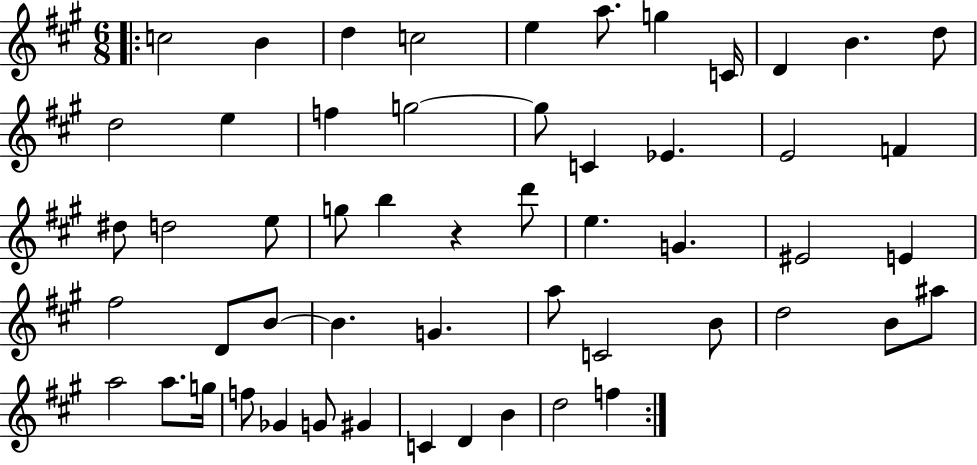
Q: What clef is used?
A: treble